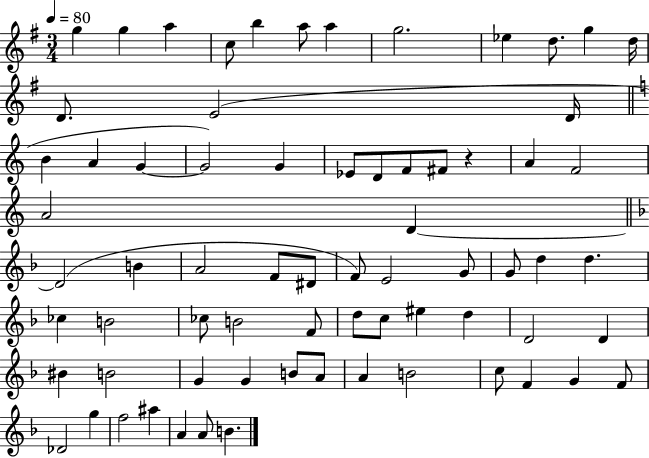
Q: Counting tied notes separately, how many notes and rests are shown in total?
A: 70